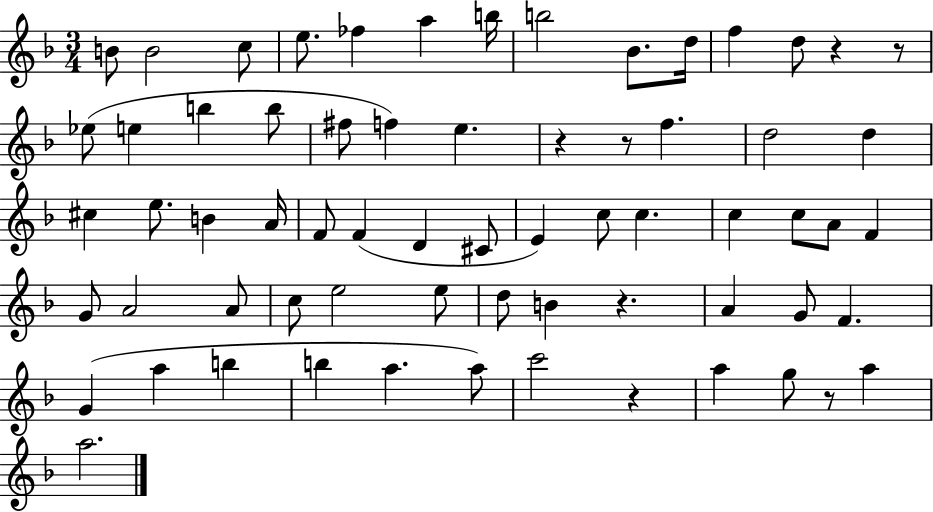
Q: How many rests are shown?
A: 7